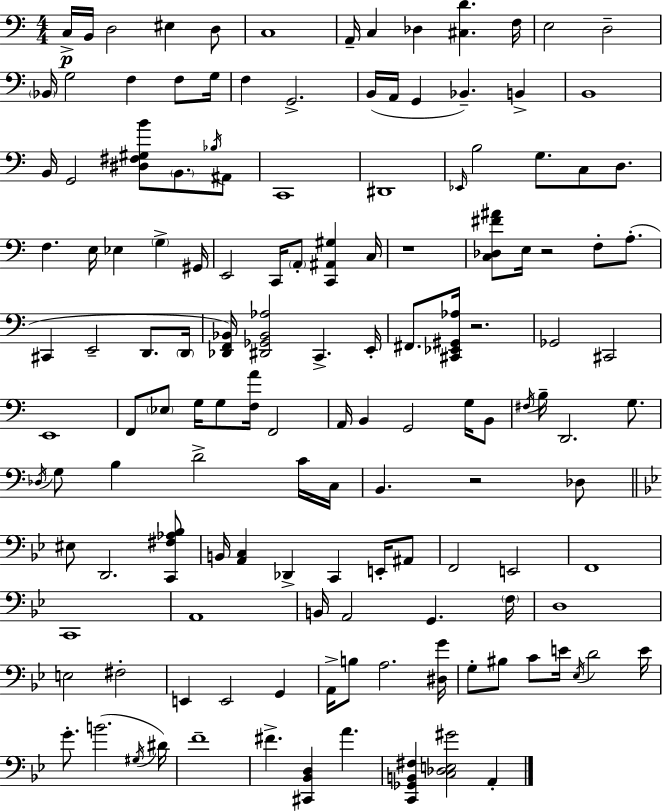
X:1
T:
M:4/4
L:1/8
K:C clef=bass
!p!!accent!C,/2 B,,/2 D,4 ^E,2 D, | C,8 | !tenuto!A,,/2 C,2 _D,2 [^C,=D]3 F,/2 | E,4 !tenuto!D,4 |
_B,,/2 G,4 F,2 F, G,/2 | F,2 !accent!G,,6 | (B,,/2 A,,/2 G,,2 !tenuto!_B,,3) !accent!=B,,2 | B,,8 |
B,,/2 G,,4 [^D,^F,^G,B] B,,3/2 {/_B,/2} ^A,, | C,,8 | ^D,,8 | {_E,,/2} B,4 G,3/2 C, D,3/2 |
F,3 E,/2 _E,2 !accent!G,2 ^G,,/2 | E,,4 C,,/2 .A,, [C,,^A,,^G,]2 C,/2 | z8 | [C,_D,^F^A] E,/2 z4 .=F, (.=A,3/2 |
^C,,2 !tenuto!E,,4 D,,3/2 D,,/2 | [_D,,F,,_B,,]/2) [^D,,_G,,_B,,_A,]4 !accent!C,,3 .E,,/2 | ^F,,3/2 [^C,,_E,,^G,,_A,]/2 z6 | _G,,4 ^C,,4 |
E,,8 | F,, _E, G,/2 G, [F,A]/2 F,,4 | A,,/2 B,,2 G,,4 G,/2 B,, | {/^F,/2} !tenuto!B,/2 D,,6 G,3/2 |
{/_D,/2} G, B,2 !accent!=D4 C/2 C,/2 | B,,3 z4 _D, ||
K:Gm clef=bass
^E, D,,6 [C,,^F,_A,B,] | =B,,/2 [A,,C,]2 !accent!_D,,2 C,,2 .=E,,/2 ^A,, | F,,4 =E,,4 | F,,8 |
C,,8 | A,,8 | =B,,/2 A,,4 G,,3 F,/2 | D,8 |
=E,4 .^F,4 | =E,,2 =E,,4 G,,2 | !accent!A,,/2 =B, A,6 [^D,G]/2 | .G, ^B, C =E/2 {/_E,/2} D4 =E/2 |
.G3/2 (=B6 {/^G,/2} ^D/2) | !tenuto!F8 | !accent!^F3 [^C,,B,,D,]2 A3 | [C,,_G,,=B,,^F,]2 [C,_D,=E,^G]4 .A,,2 |]